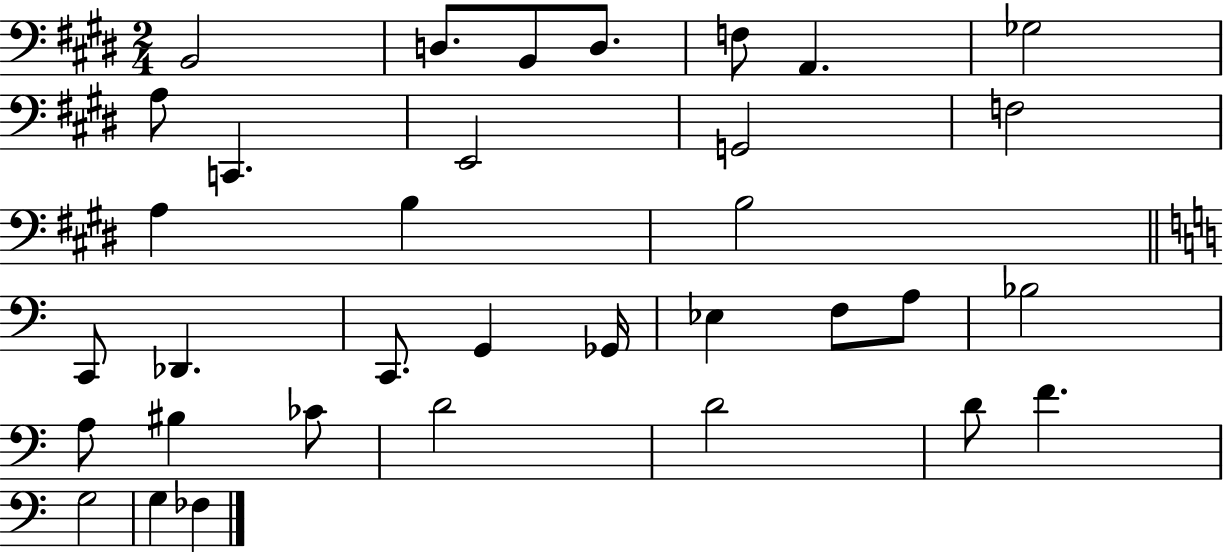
B2/h D3/e. B2/e D3/e. F3/e A2/q. Gb3/h A3/e C2/q. E2/h G2/h F3/h A3/q B3/q B3/h C2/e Db2/q. C2/e. G2/q Gb2/s Eb3/q F3/e A3/e Bb3/h A3/e B#3/q Cb4/e D4/h D4/h D4/e F4/q. G3/h G3/q Fb3/q